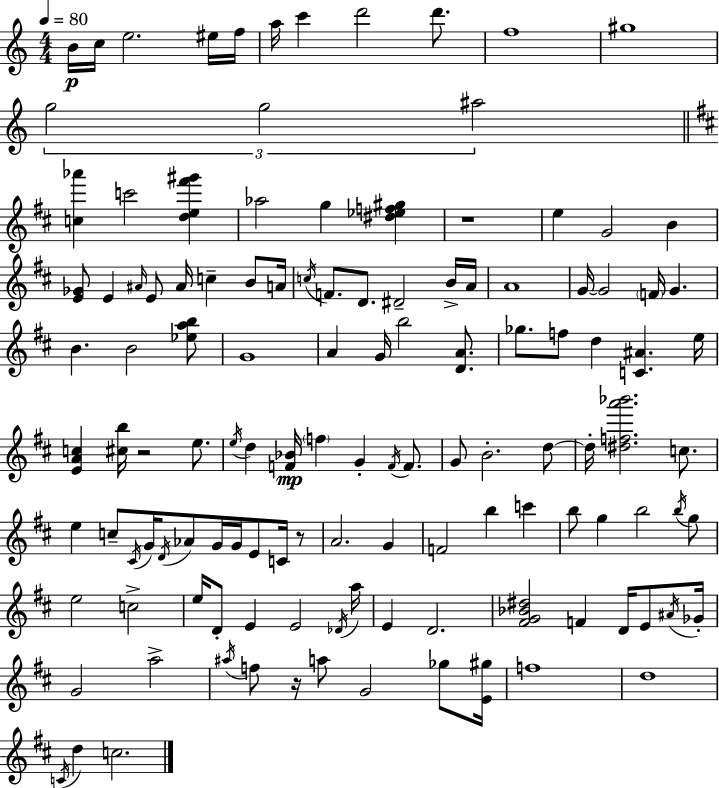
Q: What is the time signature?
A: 4/4